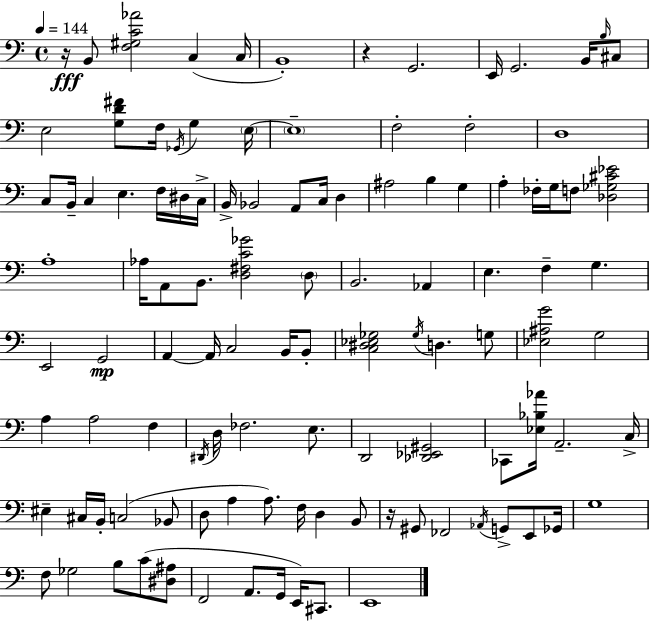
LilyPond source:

{
  \clef bass
  \time 4/4
  \defaultTimeSignature
  \key a \minor
  \tempo 4 = 144
  r16\fff b,8 <f gis c' aes'>2 c4( c16 | b,1-.) | r4 g,2. | e,16 g,2. b,16 \grace { b16 } cis8 | \break e2 <g d' fis'>8 f16 \acciaccatura { ges,16 } g4 \parenthesize e16~ | \parenthesize e1-- | f2-. f2-. | d1 | \break c8 b,16-- c4 e4. f16 dis16 c16-> | b,16-> bes,2 a,8 c16 d4 | ais2 b4 g4 | a4-. fes16-. g16 f8 <des ges cis' ees'>2 | \break a1-. | aes16 a,8 b,8. <d fis c' ges'>2 \parenthesize d8 | b,2. aes,4 | e4. f4-- g4. | \break e,2 g,2\mp | a,4~ a,16 c2 b,16 b,8-. | <c dis ees ges>2 \acciaccatura { ges16 } d4. g8 | <ees ais g'>2 g2 | \break a4 a2 f4 | \acciaccatura { dis,16 } d16 fes2. e8. | d,2 <des, ees, gis,>2 | ces,8 <ees bes aes'>16 a,2.-- c16-> | \break eis4-- cis16 b,16-. c2( bes,8 | d8 a4 a8.) f16 d4 b,8 | r16 gis,8 fes,2 \acciaccatura { aes,16 } g,8-> e,8 ges,16 | g1 | \break f8 ges2 b8 c'8( <dis ais>8 | f,2 a,8. g,16 e,16) cis,8. | e,1 | \bar "|."
}